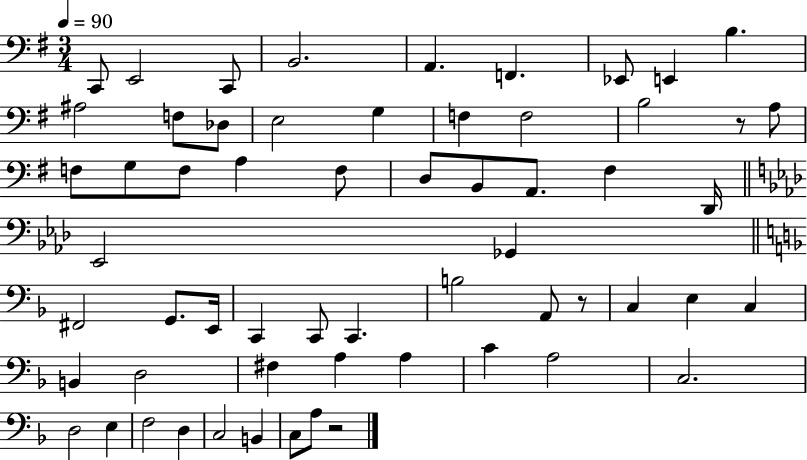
{
  \clef bass
  \numericTimeSignature
  \time 3/4
  \key g \major
  \tempo 4 = 90
  c,8 e,2 c,8 | b,2. | a,4. f,4. | ees,8 e,4 b4. | \break ais2 f8 des8 | e2 g4 | f4 f2 | b2 r8 a8 | \break f8 g8 f8 a4 f8 | d8 b,8 a,8. fis4 d,16 | \bar "||" \break \key f \minor ees,2 ges,4 | \bar "||" \break \key d \minor fis,2 g,8. e,16 | c,4 c,8 c,4. | b2 a,8 r8 | c4 e4 c4 | \break b,4 d2 | fis4 a4 a4 | c'4 a2 | c2. | \break d2 e4 | f2 d4 | c2 b,4 | c8 a8 r2 | \break \bar "|."
}